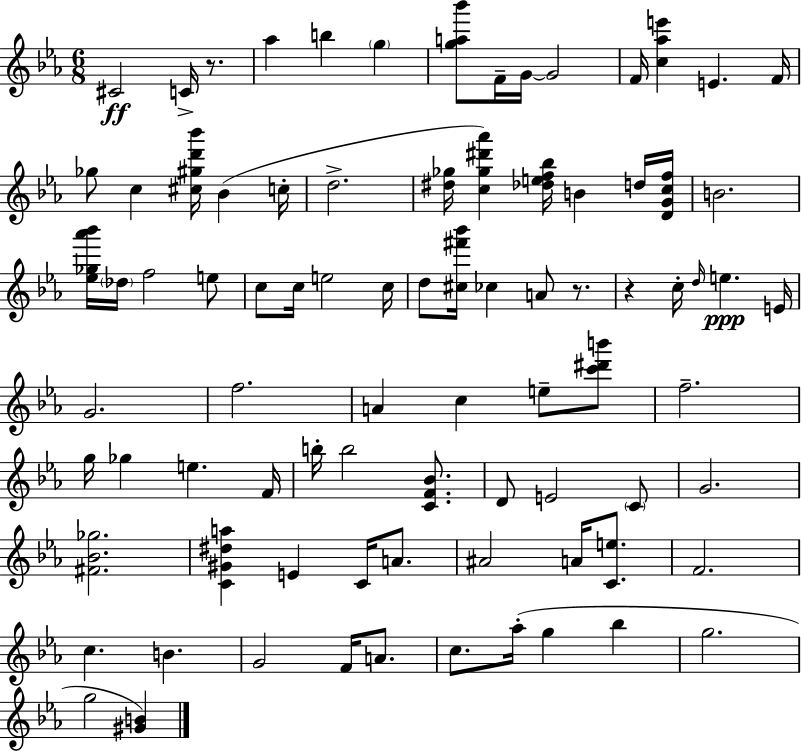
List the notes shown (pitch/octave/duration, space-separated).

C#4/h C4/s R/e. Ab5/q B5/q G5/q [G5,A5,Bb6]/e F4/s G4/s G4/h F4/s [C5,Ab5,E6]/q E4/q. F4/s Gb5/e C5/q [C#5,G#5,D6,Bb6]/s Bb4/q C5/s D5/h. [D#5,Gb5]/s [C5,Gb5,D#6,Ab6]/q [Db5,E5,F5,Bb5]/s B4/q D5/s [D4,G4,C5,F5]/s B4/h. [Eb5,Gb5,Ab6,Bb6]/s Db5/s F5/h E5/e C5/e C5/s E5/h C5/s D5/e [C#5,F#6,Bb6]/s Cb5/q A4/e R/e. R/q C5/s {D5/s} E5/q. E4/s G4/h. F5/h. A4/q C5/q E5/e [C6,D#6,B6]/e F5/h. G5/s Gb5/q E5/q. F4/s B5/s B5/h [C4,F4,Bb4]/e. D4/e E4/h C4/e G4/h. [F#4,Bb4,Gb5]/h. [C4,G#4,D#5,A5]/q E4/q C4/s A4/e. A#4/h A4/s [C4,E5]/e. F4/h. C5/q. B4/q. G4/h F4/s A4/e. C5/e. Ab5/s G5/q Bb5/q G5/h. G5/h [G#4,B4]/q